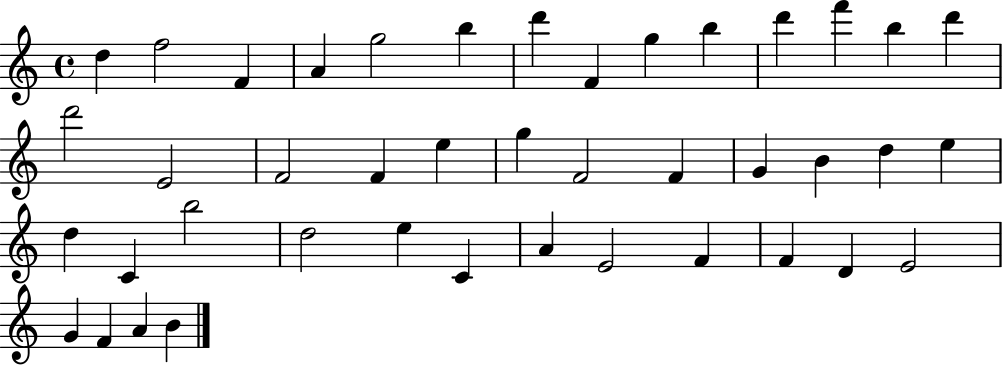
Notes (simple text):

D5/q F5/h F4/q A4/q G5/h B5/q D6/q F4/q G5/q B5/q D6/q F6/q B5/q D6/q D6/h E4/h F4/h F4/q E5/q G5/q F4/h F4/q G4/q B4/q D5/q E5/q D5/q C4/q B5/h D5/h E5/q C4/q A4/q E4/h F4/q F4/q D4/q E4/h G4/q F4/q A4/q B4/q